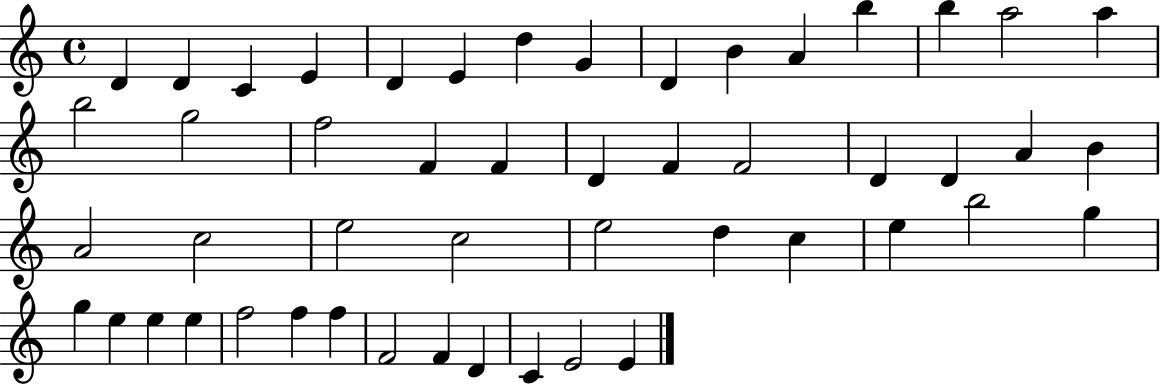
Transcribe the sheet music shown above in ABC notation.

X:1
T:
M:C
L:1/8
K:C
D2 D2 C2 E2 | D2 E2 d2 G2 | D2 B2 A2 b2 | b2 a4 a2 |
b4 g4 | f4 F2 F2 | D2 F2 F4 | D2 D2 A2 B2 |
A4 c4 | e4 c4 | e4 d2 c2 | e2 b4 g2 |
g2 e2 e2 e2 | f4 f2 f2 | F4 F2 D2 | C2 E4 E2 |]